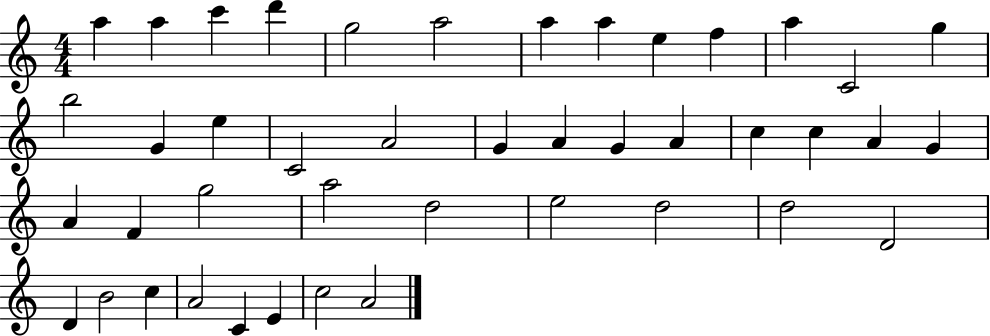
A5/q A5/q C6/q D6/q G5/h A5/h A5/q A5/q E5/q F5/q A5/q C4/h G5/q B5/h G4/q E5/q C4/h A4/h G4/q A4/q G4/q A4/q C5/q C5/q A4/q G4/q A4/q F4/q G5/h A5/h D5/h E5/h D5/h D5/h D4/h D4/q B4/h C5/q A4/h C4/q E4/q C5/h A4/h